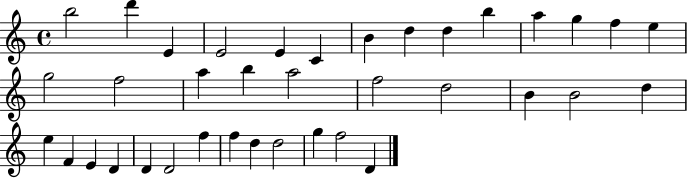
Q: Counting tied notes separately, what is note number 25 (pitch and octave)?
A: E5